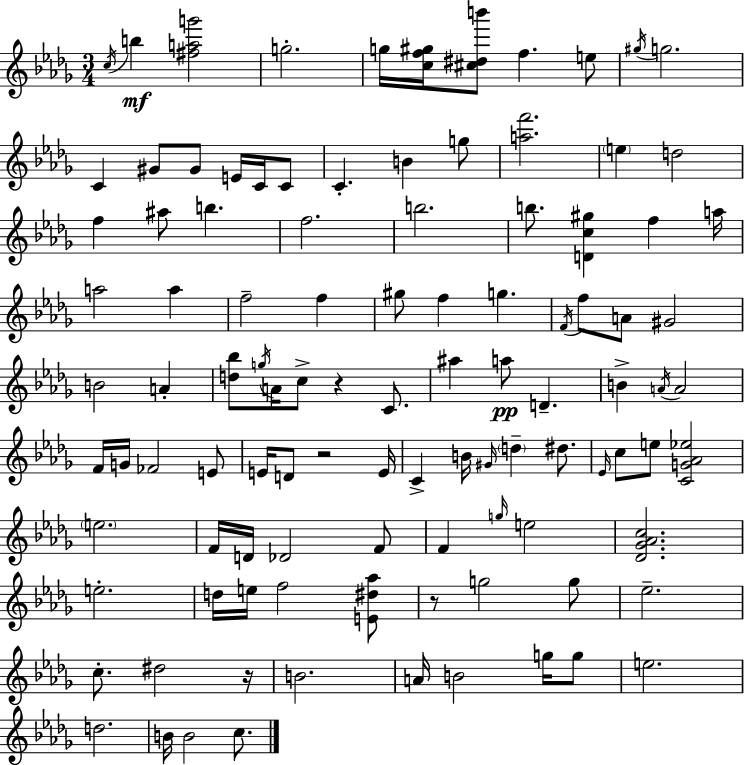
{
  \clef treble
  \numericTimeSignature
  \time 3/4
  \key bes \minor
  \acciaccatura { c''16 }\mf b''4 <fis'' a'' g'''>2 | g''2.-. | g''16 <c'' f'' gis''>16 <cis'' dis'' b'''>8 f''4. e''8 | \acciaccatura { gis''16 } g''2. | \break c'4 gis'8 gis'8 e'16 c'16 c'8 | c'4.-. b'4 g''8 | <a'' f'''>2. | \parenthesize e''4 d''2 | \break f''4 ais''8 b''4. | f''2. | b''2. | b''8. <d' c'' gis''>4 f''4 a''16 | \break a''2 a''4 | f''2-- f''4 | gis''8 f''4 g''4. | \acciaccatura { f'16 } f''8 a'8 gis'2 | \break b'2 a'4-. | <d'' bes''>8 \acciaccatura { g''16 } a'16 c''8-> r4 c'8. | ais''4 a''8\pp d'4.-- | b'4-> \acciaccatura { a'16 } a'2 | \break f'16 g'16 fes'2 e'8 | e'16 d'8 r2 e'16 | c'4-> b'16 \grace { gis'16 } \parenthesize d''4-- dis''8. | \grace { ees'16 } c''8 e''8 <c' g' aes' ees''>2 | \break \parenthesize e''2. | f'16 d'16 des'2 f'8 | f'4 \grace { g''16 } e''2 | <des' ges' aes' c''>2. | \break e''2.-. | d''16 e''16 f''2 <e' dis'' aes''>8 | r8 g''2 g''8 | ees''2.-- | \break c''8.-. dis''2 r16 | b'2. | a'16 b'2 g''16 g''8 | e''2. | \break d''2. | b'16 b'2 c''8. | \bar "|."
}